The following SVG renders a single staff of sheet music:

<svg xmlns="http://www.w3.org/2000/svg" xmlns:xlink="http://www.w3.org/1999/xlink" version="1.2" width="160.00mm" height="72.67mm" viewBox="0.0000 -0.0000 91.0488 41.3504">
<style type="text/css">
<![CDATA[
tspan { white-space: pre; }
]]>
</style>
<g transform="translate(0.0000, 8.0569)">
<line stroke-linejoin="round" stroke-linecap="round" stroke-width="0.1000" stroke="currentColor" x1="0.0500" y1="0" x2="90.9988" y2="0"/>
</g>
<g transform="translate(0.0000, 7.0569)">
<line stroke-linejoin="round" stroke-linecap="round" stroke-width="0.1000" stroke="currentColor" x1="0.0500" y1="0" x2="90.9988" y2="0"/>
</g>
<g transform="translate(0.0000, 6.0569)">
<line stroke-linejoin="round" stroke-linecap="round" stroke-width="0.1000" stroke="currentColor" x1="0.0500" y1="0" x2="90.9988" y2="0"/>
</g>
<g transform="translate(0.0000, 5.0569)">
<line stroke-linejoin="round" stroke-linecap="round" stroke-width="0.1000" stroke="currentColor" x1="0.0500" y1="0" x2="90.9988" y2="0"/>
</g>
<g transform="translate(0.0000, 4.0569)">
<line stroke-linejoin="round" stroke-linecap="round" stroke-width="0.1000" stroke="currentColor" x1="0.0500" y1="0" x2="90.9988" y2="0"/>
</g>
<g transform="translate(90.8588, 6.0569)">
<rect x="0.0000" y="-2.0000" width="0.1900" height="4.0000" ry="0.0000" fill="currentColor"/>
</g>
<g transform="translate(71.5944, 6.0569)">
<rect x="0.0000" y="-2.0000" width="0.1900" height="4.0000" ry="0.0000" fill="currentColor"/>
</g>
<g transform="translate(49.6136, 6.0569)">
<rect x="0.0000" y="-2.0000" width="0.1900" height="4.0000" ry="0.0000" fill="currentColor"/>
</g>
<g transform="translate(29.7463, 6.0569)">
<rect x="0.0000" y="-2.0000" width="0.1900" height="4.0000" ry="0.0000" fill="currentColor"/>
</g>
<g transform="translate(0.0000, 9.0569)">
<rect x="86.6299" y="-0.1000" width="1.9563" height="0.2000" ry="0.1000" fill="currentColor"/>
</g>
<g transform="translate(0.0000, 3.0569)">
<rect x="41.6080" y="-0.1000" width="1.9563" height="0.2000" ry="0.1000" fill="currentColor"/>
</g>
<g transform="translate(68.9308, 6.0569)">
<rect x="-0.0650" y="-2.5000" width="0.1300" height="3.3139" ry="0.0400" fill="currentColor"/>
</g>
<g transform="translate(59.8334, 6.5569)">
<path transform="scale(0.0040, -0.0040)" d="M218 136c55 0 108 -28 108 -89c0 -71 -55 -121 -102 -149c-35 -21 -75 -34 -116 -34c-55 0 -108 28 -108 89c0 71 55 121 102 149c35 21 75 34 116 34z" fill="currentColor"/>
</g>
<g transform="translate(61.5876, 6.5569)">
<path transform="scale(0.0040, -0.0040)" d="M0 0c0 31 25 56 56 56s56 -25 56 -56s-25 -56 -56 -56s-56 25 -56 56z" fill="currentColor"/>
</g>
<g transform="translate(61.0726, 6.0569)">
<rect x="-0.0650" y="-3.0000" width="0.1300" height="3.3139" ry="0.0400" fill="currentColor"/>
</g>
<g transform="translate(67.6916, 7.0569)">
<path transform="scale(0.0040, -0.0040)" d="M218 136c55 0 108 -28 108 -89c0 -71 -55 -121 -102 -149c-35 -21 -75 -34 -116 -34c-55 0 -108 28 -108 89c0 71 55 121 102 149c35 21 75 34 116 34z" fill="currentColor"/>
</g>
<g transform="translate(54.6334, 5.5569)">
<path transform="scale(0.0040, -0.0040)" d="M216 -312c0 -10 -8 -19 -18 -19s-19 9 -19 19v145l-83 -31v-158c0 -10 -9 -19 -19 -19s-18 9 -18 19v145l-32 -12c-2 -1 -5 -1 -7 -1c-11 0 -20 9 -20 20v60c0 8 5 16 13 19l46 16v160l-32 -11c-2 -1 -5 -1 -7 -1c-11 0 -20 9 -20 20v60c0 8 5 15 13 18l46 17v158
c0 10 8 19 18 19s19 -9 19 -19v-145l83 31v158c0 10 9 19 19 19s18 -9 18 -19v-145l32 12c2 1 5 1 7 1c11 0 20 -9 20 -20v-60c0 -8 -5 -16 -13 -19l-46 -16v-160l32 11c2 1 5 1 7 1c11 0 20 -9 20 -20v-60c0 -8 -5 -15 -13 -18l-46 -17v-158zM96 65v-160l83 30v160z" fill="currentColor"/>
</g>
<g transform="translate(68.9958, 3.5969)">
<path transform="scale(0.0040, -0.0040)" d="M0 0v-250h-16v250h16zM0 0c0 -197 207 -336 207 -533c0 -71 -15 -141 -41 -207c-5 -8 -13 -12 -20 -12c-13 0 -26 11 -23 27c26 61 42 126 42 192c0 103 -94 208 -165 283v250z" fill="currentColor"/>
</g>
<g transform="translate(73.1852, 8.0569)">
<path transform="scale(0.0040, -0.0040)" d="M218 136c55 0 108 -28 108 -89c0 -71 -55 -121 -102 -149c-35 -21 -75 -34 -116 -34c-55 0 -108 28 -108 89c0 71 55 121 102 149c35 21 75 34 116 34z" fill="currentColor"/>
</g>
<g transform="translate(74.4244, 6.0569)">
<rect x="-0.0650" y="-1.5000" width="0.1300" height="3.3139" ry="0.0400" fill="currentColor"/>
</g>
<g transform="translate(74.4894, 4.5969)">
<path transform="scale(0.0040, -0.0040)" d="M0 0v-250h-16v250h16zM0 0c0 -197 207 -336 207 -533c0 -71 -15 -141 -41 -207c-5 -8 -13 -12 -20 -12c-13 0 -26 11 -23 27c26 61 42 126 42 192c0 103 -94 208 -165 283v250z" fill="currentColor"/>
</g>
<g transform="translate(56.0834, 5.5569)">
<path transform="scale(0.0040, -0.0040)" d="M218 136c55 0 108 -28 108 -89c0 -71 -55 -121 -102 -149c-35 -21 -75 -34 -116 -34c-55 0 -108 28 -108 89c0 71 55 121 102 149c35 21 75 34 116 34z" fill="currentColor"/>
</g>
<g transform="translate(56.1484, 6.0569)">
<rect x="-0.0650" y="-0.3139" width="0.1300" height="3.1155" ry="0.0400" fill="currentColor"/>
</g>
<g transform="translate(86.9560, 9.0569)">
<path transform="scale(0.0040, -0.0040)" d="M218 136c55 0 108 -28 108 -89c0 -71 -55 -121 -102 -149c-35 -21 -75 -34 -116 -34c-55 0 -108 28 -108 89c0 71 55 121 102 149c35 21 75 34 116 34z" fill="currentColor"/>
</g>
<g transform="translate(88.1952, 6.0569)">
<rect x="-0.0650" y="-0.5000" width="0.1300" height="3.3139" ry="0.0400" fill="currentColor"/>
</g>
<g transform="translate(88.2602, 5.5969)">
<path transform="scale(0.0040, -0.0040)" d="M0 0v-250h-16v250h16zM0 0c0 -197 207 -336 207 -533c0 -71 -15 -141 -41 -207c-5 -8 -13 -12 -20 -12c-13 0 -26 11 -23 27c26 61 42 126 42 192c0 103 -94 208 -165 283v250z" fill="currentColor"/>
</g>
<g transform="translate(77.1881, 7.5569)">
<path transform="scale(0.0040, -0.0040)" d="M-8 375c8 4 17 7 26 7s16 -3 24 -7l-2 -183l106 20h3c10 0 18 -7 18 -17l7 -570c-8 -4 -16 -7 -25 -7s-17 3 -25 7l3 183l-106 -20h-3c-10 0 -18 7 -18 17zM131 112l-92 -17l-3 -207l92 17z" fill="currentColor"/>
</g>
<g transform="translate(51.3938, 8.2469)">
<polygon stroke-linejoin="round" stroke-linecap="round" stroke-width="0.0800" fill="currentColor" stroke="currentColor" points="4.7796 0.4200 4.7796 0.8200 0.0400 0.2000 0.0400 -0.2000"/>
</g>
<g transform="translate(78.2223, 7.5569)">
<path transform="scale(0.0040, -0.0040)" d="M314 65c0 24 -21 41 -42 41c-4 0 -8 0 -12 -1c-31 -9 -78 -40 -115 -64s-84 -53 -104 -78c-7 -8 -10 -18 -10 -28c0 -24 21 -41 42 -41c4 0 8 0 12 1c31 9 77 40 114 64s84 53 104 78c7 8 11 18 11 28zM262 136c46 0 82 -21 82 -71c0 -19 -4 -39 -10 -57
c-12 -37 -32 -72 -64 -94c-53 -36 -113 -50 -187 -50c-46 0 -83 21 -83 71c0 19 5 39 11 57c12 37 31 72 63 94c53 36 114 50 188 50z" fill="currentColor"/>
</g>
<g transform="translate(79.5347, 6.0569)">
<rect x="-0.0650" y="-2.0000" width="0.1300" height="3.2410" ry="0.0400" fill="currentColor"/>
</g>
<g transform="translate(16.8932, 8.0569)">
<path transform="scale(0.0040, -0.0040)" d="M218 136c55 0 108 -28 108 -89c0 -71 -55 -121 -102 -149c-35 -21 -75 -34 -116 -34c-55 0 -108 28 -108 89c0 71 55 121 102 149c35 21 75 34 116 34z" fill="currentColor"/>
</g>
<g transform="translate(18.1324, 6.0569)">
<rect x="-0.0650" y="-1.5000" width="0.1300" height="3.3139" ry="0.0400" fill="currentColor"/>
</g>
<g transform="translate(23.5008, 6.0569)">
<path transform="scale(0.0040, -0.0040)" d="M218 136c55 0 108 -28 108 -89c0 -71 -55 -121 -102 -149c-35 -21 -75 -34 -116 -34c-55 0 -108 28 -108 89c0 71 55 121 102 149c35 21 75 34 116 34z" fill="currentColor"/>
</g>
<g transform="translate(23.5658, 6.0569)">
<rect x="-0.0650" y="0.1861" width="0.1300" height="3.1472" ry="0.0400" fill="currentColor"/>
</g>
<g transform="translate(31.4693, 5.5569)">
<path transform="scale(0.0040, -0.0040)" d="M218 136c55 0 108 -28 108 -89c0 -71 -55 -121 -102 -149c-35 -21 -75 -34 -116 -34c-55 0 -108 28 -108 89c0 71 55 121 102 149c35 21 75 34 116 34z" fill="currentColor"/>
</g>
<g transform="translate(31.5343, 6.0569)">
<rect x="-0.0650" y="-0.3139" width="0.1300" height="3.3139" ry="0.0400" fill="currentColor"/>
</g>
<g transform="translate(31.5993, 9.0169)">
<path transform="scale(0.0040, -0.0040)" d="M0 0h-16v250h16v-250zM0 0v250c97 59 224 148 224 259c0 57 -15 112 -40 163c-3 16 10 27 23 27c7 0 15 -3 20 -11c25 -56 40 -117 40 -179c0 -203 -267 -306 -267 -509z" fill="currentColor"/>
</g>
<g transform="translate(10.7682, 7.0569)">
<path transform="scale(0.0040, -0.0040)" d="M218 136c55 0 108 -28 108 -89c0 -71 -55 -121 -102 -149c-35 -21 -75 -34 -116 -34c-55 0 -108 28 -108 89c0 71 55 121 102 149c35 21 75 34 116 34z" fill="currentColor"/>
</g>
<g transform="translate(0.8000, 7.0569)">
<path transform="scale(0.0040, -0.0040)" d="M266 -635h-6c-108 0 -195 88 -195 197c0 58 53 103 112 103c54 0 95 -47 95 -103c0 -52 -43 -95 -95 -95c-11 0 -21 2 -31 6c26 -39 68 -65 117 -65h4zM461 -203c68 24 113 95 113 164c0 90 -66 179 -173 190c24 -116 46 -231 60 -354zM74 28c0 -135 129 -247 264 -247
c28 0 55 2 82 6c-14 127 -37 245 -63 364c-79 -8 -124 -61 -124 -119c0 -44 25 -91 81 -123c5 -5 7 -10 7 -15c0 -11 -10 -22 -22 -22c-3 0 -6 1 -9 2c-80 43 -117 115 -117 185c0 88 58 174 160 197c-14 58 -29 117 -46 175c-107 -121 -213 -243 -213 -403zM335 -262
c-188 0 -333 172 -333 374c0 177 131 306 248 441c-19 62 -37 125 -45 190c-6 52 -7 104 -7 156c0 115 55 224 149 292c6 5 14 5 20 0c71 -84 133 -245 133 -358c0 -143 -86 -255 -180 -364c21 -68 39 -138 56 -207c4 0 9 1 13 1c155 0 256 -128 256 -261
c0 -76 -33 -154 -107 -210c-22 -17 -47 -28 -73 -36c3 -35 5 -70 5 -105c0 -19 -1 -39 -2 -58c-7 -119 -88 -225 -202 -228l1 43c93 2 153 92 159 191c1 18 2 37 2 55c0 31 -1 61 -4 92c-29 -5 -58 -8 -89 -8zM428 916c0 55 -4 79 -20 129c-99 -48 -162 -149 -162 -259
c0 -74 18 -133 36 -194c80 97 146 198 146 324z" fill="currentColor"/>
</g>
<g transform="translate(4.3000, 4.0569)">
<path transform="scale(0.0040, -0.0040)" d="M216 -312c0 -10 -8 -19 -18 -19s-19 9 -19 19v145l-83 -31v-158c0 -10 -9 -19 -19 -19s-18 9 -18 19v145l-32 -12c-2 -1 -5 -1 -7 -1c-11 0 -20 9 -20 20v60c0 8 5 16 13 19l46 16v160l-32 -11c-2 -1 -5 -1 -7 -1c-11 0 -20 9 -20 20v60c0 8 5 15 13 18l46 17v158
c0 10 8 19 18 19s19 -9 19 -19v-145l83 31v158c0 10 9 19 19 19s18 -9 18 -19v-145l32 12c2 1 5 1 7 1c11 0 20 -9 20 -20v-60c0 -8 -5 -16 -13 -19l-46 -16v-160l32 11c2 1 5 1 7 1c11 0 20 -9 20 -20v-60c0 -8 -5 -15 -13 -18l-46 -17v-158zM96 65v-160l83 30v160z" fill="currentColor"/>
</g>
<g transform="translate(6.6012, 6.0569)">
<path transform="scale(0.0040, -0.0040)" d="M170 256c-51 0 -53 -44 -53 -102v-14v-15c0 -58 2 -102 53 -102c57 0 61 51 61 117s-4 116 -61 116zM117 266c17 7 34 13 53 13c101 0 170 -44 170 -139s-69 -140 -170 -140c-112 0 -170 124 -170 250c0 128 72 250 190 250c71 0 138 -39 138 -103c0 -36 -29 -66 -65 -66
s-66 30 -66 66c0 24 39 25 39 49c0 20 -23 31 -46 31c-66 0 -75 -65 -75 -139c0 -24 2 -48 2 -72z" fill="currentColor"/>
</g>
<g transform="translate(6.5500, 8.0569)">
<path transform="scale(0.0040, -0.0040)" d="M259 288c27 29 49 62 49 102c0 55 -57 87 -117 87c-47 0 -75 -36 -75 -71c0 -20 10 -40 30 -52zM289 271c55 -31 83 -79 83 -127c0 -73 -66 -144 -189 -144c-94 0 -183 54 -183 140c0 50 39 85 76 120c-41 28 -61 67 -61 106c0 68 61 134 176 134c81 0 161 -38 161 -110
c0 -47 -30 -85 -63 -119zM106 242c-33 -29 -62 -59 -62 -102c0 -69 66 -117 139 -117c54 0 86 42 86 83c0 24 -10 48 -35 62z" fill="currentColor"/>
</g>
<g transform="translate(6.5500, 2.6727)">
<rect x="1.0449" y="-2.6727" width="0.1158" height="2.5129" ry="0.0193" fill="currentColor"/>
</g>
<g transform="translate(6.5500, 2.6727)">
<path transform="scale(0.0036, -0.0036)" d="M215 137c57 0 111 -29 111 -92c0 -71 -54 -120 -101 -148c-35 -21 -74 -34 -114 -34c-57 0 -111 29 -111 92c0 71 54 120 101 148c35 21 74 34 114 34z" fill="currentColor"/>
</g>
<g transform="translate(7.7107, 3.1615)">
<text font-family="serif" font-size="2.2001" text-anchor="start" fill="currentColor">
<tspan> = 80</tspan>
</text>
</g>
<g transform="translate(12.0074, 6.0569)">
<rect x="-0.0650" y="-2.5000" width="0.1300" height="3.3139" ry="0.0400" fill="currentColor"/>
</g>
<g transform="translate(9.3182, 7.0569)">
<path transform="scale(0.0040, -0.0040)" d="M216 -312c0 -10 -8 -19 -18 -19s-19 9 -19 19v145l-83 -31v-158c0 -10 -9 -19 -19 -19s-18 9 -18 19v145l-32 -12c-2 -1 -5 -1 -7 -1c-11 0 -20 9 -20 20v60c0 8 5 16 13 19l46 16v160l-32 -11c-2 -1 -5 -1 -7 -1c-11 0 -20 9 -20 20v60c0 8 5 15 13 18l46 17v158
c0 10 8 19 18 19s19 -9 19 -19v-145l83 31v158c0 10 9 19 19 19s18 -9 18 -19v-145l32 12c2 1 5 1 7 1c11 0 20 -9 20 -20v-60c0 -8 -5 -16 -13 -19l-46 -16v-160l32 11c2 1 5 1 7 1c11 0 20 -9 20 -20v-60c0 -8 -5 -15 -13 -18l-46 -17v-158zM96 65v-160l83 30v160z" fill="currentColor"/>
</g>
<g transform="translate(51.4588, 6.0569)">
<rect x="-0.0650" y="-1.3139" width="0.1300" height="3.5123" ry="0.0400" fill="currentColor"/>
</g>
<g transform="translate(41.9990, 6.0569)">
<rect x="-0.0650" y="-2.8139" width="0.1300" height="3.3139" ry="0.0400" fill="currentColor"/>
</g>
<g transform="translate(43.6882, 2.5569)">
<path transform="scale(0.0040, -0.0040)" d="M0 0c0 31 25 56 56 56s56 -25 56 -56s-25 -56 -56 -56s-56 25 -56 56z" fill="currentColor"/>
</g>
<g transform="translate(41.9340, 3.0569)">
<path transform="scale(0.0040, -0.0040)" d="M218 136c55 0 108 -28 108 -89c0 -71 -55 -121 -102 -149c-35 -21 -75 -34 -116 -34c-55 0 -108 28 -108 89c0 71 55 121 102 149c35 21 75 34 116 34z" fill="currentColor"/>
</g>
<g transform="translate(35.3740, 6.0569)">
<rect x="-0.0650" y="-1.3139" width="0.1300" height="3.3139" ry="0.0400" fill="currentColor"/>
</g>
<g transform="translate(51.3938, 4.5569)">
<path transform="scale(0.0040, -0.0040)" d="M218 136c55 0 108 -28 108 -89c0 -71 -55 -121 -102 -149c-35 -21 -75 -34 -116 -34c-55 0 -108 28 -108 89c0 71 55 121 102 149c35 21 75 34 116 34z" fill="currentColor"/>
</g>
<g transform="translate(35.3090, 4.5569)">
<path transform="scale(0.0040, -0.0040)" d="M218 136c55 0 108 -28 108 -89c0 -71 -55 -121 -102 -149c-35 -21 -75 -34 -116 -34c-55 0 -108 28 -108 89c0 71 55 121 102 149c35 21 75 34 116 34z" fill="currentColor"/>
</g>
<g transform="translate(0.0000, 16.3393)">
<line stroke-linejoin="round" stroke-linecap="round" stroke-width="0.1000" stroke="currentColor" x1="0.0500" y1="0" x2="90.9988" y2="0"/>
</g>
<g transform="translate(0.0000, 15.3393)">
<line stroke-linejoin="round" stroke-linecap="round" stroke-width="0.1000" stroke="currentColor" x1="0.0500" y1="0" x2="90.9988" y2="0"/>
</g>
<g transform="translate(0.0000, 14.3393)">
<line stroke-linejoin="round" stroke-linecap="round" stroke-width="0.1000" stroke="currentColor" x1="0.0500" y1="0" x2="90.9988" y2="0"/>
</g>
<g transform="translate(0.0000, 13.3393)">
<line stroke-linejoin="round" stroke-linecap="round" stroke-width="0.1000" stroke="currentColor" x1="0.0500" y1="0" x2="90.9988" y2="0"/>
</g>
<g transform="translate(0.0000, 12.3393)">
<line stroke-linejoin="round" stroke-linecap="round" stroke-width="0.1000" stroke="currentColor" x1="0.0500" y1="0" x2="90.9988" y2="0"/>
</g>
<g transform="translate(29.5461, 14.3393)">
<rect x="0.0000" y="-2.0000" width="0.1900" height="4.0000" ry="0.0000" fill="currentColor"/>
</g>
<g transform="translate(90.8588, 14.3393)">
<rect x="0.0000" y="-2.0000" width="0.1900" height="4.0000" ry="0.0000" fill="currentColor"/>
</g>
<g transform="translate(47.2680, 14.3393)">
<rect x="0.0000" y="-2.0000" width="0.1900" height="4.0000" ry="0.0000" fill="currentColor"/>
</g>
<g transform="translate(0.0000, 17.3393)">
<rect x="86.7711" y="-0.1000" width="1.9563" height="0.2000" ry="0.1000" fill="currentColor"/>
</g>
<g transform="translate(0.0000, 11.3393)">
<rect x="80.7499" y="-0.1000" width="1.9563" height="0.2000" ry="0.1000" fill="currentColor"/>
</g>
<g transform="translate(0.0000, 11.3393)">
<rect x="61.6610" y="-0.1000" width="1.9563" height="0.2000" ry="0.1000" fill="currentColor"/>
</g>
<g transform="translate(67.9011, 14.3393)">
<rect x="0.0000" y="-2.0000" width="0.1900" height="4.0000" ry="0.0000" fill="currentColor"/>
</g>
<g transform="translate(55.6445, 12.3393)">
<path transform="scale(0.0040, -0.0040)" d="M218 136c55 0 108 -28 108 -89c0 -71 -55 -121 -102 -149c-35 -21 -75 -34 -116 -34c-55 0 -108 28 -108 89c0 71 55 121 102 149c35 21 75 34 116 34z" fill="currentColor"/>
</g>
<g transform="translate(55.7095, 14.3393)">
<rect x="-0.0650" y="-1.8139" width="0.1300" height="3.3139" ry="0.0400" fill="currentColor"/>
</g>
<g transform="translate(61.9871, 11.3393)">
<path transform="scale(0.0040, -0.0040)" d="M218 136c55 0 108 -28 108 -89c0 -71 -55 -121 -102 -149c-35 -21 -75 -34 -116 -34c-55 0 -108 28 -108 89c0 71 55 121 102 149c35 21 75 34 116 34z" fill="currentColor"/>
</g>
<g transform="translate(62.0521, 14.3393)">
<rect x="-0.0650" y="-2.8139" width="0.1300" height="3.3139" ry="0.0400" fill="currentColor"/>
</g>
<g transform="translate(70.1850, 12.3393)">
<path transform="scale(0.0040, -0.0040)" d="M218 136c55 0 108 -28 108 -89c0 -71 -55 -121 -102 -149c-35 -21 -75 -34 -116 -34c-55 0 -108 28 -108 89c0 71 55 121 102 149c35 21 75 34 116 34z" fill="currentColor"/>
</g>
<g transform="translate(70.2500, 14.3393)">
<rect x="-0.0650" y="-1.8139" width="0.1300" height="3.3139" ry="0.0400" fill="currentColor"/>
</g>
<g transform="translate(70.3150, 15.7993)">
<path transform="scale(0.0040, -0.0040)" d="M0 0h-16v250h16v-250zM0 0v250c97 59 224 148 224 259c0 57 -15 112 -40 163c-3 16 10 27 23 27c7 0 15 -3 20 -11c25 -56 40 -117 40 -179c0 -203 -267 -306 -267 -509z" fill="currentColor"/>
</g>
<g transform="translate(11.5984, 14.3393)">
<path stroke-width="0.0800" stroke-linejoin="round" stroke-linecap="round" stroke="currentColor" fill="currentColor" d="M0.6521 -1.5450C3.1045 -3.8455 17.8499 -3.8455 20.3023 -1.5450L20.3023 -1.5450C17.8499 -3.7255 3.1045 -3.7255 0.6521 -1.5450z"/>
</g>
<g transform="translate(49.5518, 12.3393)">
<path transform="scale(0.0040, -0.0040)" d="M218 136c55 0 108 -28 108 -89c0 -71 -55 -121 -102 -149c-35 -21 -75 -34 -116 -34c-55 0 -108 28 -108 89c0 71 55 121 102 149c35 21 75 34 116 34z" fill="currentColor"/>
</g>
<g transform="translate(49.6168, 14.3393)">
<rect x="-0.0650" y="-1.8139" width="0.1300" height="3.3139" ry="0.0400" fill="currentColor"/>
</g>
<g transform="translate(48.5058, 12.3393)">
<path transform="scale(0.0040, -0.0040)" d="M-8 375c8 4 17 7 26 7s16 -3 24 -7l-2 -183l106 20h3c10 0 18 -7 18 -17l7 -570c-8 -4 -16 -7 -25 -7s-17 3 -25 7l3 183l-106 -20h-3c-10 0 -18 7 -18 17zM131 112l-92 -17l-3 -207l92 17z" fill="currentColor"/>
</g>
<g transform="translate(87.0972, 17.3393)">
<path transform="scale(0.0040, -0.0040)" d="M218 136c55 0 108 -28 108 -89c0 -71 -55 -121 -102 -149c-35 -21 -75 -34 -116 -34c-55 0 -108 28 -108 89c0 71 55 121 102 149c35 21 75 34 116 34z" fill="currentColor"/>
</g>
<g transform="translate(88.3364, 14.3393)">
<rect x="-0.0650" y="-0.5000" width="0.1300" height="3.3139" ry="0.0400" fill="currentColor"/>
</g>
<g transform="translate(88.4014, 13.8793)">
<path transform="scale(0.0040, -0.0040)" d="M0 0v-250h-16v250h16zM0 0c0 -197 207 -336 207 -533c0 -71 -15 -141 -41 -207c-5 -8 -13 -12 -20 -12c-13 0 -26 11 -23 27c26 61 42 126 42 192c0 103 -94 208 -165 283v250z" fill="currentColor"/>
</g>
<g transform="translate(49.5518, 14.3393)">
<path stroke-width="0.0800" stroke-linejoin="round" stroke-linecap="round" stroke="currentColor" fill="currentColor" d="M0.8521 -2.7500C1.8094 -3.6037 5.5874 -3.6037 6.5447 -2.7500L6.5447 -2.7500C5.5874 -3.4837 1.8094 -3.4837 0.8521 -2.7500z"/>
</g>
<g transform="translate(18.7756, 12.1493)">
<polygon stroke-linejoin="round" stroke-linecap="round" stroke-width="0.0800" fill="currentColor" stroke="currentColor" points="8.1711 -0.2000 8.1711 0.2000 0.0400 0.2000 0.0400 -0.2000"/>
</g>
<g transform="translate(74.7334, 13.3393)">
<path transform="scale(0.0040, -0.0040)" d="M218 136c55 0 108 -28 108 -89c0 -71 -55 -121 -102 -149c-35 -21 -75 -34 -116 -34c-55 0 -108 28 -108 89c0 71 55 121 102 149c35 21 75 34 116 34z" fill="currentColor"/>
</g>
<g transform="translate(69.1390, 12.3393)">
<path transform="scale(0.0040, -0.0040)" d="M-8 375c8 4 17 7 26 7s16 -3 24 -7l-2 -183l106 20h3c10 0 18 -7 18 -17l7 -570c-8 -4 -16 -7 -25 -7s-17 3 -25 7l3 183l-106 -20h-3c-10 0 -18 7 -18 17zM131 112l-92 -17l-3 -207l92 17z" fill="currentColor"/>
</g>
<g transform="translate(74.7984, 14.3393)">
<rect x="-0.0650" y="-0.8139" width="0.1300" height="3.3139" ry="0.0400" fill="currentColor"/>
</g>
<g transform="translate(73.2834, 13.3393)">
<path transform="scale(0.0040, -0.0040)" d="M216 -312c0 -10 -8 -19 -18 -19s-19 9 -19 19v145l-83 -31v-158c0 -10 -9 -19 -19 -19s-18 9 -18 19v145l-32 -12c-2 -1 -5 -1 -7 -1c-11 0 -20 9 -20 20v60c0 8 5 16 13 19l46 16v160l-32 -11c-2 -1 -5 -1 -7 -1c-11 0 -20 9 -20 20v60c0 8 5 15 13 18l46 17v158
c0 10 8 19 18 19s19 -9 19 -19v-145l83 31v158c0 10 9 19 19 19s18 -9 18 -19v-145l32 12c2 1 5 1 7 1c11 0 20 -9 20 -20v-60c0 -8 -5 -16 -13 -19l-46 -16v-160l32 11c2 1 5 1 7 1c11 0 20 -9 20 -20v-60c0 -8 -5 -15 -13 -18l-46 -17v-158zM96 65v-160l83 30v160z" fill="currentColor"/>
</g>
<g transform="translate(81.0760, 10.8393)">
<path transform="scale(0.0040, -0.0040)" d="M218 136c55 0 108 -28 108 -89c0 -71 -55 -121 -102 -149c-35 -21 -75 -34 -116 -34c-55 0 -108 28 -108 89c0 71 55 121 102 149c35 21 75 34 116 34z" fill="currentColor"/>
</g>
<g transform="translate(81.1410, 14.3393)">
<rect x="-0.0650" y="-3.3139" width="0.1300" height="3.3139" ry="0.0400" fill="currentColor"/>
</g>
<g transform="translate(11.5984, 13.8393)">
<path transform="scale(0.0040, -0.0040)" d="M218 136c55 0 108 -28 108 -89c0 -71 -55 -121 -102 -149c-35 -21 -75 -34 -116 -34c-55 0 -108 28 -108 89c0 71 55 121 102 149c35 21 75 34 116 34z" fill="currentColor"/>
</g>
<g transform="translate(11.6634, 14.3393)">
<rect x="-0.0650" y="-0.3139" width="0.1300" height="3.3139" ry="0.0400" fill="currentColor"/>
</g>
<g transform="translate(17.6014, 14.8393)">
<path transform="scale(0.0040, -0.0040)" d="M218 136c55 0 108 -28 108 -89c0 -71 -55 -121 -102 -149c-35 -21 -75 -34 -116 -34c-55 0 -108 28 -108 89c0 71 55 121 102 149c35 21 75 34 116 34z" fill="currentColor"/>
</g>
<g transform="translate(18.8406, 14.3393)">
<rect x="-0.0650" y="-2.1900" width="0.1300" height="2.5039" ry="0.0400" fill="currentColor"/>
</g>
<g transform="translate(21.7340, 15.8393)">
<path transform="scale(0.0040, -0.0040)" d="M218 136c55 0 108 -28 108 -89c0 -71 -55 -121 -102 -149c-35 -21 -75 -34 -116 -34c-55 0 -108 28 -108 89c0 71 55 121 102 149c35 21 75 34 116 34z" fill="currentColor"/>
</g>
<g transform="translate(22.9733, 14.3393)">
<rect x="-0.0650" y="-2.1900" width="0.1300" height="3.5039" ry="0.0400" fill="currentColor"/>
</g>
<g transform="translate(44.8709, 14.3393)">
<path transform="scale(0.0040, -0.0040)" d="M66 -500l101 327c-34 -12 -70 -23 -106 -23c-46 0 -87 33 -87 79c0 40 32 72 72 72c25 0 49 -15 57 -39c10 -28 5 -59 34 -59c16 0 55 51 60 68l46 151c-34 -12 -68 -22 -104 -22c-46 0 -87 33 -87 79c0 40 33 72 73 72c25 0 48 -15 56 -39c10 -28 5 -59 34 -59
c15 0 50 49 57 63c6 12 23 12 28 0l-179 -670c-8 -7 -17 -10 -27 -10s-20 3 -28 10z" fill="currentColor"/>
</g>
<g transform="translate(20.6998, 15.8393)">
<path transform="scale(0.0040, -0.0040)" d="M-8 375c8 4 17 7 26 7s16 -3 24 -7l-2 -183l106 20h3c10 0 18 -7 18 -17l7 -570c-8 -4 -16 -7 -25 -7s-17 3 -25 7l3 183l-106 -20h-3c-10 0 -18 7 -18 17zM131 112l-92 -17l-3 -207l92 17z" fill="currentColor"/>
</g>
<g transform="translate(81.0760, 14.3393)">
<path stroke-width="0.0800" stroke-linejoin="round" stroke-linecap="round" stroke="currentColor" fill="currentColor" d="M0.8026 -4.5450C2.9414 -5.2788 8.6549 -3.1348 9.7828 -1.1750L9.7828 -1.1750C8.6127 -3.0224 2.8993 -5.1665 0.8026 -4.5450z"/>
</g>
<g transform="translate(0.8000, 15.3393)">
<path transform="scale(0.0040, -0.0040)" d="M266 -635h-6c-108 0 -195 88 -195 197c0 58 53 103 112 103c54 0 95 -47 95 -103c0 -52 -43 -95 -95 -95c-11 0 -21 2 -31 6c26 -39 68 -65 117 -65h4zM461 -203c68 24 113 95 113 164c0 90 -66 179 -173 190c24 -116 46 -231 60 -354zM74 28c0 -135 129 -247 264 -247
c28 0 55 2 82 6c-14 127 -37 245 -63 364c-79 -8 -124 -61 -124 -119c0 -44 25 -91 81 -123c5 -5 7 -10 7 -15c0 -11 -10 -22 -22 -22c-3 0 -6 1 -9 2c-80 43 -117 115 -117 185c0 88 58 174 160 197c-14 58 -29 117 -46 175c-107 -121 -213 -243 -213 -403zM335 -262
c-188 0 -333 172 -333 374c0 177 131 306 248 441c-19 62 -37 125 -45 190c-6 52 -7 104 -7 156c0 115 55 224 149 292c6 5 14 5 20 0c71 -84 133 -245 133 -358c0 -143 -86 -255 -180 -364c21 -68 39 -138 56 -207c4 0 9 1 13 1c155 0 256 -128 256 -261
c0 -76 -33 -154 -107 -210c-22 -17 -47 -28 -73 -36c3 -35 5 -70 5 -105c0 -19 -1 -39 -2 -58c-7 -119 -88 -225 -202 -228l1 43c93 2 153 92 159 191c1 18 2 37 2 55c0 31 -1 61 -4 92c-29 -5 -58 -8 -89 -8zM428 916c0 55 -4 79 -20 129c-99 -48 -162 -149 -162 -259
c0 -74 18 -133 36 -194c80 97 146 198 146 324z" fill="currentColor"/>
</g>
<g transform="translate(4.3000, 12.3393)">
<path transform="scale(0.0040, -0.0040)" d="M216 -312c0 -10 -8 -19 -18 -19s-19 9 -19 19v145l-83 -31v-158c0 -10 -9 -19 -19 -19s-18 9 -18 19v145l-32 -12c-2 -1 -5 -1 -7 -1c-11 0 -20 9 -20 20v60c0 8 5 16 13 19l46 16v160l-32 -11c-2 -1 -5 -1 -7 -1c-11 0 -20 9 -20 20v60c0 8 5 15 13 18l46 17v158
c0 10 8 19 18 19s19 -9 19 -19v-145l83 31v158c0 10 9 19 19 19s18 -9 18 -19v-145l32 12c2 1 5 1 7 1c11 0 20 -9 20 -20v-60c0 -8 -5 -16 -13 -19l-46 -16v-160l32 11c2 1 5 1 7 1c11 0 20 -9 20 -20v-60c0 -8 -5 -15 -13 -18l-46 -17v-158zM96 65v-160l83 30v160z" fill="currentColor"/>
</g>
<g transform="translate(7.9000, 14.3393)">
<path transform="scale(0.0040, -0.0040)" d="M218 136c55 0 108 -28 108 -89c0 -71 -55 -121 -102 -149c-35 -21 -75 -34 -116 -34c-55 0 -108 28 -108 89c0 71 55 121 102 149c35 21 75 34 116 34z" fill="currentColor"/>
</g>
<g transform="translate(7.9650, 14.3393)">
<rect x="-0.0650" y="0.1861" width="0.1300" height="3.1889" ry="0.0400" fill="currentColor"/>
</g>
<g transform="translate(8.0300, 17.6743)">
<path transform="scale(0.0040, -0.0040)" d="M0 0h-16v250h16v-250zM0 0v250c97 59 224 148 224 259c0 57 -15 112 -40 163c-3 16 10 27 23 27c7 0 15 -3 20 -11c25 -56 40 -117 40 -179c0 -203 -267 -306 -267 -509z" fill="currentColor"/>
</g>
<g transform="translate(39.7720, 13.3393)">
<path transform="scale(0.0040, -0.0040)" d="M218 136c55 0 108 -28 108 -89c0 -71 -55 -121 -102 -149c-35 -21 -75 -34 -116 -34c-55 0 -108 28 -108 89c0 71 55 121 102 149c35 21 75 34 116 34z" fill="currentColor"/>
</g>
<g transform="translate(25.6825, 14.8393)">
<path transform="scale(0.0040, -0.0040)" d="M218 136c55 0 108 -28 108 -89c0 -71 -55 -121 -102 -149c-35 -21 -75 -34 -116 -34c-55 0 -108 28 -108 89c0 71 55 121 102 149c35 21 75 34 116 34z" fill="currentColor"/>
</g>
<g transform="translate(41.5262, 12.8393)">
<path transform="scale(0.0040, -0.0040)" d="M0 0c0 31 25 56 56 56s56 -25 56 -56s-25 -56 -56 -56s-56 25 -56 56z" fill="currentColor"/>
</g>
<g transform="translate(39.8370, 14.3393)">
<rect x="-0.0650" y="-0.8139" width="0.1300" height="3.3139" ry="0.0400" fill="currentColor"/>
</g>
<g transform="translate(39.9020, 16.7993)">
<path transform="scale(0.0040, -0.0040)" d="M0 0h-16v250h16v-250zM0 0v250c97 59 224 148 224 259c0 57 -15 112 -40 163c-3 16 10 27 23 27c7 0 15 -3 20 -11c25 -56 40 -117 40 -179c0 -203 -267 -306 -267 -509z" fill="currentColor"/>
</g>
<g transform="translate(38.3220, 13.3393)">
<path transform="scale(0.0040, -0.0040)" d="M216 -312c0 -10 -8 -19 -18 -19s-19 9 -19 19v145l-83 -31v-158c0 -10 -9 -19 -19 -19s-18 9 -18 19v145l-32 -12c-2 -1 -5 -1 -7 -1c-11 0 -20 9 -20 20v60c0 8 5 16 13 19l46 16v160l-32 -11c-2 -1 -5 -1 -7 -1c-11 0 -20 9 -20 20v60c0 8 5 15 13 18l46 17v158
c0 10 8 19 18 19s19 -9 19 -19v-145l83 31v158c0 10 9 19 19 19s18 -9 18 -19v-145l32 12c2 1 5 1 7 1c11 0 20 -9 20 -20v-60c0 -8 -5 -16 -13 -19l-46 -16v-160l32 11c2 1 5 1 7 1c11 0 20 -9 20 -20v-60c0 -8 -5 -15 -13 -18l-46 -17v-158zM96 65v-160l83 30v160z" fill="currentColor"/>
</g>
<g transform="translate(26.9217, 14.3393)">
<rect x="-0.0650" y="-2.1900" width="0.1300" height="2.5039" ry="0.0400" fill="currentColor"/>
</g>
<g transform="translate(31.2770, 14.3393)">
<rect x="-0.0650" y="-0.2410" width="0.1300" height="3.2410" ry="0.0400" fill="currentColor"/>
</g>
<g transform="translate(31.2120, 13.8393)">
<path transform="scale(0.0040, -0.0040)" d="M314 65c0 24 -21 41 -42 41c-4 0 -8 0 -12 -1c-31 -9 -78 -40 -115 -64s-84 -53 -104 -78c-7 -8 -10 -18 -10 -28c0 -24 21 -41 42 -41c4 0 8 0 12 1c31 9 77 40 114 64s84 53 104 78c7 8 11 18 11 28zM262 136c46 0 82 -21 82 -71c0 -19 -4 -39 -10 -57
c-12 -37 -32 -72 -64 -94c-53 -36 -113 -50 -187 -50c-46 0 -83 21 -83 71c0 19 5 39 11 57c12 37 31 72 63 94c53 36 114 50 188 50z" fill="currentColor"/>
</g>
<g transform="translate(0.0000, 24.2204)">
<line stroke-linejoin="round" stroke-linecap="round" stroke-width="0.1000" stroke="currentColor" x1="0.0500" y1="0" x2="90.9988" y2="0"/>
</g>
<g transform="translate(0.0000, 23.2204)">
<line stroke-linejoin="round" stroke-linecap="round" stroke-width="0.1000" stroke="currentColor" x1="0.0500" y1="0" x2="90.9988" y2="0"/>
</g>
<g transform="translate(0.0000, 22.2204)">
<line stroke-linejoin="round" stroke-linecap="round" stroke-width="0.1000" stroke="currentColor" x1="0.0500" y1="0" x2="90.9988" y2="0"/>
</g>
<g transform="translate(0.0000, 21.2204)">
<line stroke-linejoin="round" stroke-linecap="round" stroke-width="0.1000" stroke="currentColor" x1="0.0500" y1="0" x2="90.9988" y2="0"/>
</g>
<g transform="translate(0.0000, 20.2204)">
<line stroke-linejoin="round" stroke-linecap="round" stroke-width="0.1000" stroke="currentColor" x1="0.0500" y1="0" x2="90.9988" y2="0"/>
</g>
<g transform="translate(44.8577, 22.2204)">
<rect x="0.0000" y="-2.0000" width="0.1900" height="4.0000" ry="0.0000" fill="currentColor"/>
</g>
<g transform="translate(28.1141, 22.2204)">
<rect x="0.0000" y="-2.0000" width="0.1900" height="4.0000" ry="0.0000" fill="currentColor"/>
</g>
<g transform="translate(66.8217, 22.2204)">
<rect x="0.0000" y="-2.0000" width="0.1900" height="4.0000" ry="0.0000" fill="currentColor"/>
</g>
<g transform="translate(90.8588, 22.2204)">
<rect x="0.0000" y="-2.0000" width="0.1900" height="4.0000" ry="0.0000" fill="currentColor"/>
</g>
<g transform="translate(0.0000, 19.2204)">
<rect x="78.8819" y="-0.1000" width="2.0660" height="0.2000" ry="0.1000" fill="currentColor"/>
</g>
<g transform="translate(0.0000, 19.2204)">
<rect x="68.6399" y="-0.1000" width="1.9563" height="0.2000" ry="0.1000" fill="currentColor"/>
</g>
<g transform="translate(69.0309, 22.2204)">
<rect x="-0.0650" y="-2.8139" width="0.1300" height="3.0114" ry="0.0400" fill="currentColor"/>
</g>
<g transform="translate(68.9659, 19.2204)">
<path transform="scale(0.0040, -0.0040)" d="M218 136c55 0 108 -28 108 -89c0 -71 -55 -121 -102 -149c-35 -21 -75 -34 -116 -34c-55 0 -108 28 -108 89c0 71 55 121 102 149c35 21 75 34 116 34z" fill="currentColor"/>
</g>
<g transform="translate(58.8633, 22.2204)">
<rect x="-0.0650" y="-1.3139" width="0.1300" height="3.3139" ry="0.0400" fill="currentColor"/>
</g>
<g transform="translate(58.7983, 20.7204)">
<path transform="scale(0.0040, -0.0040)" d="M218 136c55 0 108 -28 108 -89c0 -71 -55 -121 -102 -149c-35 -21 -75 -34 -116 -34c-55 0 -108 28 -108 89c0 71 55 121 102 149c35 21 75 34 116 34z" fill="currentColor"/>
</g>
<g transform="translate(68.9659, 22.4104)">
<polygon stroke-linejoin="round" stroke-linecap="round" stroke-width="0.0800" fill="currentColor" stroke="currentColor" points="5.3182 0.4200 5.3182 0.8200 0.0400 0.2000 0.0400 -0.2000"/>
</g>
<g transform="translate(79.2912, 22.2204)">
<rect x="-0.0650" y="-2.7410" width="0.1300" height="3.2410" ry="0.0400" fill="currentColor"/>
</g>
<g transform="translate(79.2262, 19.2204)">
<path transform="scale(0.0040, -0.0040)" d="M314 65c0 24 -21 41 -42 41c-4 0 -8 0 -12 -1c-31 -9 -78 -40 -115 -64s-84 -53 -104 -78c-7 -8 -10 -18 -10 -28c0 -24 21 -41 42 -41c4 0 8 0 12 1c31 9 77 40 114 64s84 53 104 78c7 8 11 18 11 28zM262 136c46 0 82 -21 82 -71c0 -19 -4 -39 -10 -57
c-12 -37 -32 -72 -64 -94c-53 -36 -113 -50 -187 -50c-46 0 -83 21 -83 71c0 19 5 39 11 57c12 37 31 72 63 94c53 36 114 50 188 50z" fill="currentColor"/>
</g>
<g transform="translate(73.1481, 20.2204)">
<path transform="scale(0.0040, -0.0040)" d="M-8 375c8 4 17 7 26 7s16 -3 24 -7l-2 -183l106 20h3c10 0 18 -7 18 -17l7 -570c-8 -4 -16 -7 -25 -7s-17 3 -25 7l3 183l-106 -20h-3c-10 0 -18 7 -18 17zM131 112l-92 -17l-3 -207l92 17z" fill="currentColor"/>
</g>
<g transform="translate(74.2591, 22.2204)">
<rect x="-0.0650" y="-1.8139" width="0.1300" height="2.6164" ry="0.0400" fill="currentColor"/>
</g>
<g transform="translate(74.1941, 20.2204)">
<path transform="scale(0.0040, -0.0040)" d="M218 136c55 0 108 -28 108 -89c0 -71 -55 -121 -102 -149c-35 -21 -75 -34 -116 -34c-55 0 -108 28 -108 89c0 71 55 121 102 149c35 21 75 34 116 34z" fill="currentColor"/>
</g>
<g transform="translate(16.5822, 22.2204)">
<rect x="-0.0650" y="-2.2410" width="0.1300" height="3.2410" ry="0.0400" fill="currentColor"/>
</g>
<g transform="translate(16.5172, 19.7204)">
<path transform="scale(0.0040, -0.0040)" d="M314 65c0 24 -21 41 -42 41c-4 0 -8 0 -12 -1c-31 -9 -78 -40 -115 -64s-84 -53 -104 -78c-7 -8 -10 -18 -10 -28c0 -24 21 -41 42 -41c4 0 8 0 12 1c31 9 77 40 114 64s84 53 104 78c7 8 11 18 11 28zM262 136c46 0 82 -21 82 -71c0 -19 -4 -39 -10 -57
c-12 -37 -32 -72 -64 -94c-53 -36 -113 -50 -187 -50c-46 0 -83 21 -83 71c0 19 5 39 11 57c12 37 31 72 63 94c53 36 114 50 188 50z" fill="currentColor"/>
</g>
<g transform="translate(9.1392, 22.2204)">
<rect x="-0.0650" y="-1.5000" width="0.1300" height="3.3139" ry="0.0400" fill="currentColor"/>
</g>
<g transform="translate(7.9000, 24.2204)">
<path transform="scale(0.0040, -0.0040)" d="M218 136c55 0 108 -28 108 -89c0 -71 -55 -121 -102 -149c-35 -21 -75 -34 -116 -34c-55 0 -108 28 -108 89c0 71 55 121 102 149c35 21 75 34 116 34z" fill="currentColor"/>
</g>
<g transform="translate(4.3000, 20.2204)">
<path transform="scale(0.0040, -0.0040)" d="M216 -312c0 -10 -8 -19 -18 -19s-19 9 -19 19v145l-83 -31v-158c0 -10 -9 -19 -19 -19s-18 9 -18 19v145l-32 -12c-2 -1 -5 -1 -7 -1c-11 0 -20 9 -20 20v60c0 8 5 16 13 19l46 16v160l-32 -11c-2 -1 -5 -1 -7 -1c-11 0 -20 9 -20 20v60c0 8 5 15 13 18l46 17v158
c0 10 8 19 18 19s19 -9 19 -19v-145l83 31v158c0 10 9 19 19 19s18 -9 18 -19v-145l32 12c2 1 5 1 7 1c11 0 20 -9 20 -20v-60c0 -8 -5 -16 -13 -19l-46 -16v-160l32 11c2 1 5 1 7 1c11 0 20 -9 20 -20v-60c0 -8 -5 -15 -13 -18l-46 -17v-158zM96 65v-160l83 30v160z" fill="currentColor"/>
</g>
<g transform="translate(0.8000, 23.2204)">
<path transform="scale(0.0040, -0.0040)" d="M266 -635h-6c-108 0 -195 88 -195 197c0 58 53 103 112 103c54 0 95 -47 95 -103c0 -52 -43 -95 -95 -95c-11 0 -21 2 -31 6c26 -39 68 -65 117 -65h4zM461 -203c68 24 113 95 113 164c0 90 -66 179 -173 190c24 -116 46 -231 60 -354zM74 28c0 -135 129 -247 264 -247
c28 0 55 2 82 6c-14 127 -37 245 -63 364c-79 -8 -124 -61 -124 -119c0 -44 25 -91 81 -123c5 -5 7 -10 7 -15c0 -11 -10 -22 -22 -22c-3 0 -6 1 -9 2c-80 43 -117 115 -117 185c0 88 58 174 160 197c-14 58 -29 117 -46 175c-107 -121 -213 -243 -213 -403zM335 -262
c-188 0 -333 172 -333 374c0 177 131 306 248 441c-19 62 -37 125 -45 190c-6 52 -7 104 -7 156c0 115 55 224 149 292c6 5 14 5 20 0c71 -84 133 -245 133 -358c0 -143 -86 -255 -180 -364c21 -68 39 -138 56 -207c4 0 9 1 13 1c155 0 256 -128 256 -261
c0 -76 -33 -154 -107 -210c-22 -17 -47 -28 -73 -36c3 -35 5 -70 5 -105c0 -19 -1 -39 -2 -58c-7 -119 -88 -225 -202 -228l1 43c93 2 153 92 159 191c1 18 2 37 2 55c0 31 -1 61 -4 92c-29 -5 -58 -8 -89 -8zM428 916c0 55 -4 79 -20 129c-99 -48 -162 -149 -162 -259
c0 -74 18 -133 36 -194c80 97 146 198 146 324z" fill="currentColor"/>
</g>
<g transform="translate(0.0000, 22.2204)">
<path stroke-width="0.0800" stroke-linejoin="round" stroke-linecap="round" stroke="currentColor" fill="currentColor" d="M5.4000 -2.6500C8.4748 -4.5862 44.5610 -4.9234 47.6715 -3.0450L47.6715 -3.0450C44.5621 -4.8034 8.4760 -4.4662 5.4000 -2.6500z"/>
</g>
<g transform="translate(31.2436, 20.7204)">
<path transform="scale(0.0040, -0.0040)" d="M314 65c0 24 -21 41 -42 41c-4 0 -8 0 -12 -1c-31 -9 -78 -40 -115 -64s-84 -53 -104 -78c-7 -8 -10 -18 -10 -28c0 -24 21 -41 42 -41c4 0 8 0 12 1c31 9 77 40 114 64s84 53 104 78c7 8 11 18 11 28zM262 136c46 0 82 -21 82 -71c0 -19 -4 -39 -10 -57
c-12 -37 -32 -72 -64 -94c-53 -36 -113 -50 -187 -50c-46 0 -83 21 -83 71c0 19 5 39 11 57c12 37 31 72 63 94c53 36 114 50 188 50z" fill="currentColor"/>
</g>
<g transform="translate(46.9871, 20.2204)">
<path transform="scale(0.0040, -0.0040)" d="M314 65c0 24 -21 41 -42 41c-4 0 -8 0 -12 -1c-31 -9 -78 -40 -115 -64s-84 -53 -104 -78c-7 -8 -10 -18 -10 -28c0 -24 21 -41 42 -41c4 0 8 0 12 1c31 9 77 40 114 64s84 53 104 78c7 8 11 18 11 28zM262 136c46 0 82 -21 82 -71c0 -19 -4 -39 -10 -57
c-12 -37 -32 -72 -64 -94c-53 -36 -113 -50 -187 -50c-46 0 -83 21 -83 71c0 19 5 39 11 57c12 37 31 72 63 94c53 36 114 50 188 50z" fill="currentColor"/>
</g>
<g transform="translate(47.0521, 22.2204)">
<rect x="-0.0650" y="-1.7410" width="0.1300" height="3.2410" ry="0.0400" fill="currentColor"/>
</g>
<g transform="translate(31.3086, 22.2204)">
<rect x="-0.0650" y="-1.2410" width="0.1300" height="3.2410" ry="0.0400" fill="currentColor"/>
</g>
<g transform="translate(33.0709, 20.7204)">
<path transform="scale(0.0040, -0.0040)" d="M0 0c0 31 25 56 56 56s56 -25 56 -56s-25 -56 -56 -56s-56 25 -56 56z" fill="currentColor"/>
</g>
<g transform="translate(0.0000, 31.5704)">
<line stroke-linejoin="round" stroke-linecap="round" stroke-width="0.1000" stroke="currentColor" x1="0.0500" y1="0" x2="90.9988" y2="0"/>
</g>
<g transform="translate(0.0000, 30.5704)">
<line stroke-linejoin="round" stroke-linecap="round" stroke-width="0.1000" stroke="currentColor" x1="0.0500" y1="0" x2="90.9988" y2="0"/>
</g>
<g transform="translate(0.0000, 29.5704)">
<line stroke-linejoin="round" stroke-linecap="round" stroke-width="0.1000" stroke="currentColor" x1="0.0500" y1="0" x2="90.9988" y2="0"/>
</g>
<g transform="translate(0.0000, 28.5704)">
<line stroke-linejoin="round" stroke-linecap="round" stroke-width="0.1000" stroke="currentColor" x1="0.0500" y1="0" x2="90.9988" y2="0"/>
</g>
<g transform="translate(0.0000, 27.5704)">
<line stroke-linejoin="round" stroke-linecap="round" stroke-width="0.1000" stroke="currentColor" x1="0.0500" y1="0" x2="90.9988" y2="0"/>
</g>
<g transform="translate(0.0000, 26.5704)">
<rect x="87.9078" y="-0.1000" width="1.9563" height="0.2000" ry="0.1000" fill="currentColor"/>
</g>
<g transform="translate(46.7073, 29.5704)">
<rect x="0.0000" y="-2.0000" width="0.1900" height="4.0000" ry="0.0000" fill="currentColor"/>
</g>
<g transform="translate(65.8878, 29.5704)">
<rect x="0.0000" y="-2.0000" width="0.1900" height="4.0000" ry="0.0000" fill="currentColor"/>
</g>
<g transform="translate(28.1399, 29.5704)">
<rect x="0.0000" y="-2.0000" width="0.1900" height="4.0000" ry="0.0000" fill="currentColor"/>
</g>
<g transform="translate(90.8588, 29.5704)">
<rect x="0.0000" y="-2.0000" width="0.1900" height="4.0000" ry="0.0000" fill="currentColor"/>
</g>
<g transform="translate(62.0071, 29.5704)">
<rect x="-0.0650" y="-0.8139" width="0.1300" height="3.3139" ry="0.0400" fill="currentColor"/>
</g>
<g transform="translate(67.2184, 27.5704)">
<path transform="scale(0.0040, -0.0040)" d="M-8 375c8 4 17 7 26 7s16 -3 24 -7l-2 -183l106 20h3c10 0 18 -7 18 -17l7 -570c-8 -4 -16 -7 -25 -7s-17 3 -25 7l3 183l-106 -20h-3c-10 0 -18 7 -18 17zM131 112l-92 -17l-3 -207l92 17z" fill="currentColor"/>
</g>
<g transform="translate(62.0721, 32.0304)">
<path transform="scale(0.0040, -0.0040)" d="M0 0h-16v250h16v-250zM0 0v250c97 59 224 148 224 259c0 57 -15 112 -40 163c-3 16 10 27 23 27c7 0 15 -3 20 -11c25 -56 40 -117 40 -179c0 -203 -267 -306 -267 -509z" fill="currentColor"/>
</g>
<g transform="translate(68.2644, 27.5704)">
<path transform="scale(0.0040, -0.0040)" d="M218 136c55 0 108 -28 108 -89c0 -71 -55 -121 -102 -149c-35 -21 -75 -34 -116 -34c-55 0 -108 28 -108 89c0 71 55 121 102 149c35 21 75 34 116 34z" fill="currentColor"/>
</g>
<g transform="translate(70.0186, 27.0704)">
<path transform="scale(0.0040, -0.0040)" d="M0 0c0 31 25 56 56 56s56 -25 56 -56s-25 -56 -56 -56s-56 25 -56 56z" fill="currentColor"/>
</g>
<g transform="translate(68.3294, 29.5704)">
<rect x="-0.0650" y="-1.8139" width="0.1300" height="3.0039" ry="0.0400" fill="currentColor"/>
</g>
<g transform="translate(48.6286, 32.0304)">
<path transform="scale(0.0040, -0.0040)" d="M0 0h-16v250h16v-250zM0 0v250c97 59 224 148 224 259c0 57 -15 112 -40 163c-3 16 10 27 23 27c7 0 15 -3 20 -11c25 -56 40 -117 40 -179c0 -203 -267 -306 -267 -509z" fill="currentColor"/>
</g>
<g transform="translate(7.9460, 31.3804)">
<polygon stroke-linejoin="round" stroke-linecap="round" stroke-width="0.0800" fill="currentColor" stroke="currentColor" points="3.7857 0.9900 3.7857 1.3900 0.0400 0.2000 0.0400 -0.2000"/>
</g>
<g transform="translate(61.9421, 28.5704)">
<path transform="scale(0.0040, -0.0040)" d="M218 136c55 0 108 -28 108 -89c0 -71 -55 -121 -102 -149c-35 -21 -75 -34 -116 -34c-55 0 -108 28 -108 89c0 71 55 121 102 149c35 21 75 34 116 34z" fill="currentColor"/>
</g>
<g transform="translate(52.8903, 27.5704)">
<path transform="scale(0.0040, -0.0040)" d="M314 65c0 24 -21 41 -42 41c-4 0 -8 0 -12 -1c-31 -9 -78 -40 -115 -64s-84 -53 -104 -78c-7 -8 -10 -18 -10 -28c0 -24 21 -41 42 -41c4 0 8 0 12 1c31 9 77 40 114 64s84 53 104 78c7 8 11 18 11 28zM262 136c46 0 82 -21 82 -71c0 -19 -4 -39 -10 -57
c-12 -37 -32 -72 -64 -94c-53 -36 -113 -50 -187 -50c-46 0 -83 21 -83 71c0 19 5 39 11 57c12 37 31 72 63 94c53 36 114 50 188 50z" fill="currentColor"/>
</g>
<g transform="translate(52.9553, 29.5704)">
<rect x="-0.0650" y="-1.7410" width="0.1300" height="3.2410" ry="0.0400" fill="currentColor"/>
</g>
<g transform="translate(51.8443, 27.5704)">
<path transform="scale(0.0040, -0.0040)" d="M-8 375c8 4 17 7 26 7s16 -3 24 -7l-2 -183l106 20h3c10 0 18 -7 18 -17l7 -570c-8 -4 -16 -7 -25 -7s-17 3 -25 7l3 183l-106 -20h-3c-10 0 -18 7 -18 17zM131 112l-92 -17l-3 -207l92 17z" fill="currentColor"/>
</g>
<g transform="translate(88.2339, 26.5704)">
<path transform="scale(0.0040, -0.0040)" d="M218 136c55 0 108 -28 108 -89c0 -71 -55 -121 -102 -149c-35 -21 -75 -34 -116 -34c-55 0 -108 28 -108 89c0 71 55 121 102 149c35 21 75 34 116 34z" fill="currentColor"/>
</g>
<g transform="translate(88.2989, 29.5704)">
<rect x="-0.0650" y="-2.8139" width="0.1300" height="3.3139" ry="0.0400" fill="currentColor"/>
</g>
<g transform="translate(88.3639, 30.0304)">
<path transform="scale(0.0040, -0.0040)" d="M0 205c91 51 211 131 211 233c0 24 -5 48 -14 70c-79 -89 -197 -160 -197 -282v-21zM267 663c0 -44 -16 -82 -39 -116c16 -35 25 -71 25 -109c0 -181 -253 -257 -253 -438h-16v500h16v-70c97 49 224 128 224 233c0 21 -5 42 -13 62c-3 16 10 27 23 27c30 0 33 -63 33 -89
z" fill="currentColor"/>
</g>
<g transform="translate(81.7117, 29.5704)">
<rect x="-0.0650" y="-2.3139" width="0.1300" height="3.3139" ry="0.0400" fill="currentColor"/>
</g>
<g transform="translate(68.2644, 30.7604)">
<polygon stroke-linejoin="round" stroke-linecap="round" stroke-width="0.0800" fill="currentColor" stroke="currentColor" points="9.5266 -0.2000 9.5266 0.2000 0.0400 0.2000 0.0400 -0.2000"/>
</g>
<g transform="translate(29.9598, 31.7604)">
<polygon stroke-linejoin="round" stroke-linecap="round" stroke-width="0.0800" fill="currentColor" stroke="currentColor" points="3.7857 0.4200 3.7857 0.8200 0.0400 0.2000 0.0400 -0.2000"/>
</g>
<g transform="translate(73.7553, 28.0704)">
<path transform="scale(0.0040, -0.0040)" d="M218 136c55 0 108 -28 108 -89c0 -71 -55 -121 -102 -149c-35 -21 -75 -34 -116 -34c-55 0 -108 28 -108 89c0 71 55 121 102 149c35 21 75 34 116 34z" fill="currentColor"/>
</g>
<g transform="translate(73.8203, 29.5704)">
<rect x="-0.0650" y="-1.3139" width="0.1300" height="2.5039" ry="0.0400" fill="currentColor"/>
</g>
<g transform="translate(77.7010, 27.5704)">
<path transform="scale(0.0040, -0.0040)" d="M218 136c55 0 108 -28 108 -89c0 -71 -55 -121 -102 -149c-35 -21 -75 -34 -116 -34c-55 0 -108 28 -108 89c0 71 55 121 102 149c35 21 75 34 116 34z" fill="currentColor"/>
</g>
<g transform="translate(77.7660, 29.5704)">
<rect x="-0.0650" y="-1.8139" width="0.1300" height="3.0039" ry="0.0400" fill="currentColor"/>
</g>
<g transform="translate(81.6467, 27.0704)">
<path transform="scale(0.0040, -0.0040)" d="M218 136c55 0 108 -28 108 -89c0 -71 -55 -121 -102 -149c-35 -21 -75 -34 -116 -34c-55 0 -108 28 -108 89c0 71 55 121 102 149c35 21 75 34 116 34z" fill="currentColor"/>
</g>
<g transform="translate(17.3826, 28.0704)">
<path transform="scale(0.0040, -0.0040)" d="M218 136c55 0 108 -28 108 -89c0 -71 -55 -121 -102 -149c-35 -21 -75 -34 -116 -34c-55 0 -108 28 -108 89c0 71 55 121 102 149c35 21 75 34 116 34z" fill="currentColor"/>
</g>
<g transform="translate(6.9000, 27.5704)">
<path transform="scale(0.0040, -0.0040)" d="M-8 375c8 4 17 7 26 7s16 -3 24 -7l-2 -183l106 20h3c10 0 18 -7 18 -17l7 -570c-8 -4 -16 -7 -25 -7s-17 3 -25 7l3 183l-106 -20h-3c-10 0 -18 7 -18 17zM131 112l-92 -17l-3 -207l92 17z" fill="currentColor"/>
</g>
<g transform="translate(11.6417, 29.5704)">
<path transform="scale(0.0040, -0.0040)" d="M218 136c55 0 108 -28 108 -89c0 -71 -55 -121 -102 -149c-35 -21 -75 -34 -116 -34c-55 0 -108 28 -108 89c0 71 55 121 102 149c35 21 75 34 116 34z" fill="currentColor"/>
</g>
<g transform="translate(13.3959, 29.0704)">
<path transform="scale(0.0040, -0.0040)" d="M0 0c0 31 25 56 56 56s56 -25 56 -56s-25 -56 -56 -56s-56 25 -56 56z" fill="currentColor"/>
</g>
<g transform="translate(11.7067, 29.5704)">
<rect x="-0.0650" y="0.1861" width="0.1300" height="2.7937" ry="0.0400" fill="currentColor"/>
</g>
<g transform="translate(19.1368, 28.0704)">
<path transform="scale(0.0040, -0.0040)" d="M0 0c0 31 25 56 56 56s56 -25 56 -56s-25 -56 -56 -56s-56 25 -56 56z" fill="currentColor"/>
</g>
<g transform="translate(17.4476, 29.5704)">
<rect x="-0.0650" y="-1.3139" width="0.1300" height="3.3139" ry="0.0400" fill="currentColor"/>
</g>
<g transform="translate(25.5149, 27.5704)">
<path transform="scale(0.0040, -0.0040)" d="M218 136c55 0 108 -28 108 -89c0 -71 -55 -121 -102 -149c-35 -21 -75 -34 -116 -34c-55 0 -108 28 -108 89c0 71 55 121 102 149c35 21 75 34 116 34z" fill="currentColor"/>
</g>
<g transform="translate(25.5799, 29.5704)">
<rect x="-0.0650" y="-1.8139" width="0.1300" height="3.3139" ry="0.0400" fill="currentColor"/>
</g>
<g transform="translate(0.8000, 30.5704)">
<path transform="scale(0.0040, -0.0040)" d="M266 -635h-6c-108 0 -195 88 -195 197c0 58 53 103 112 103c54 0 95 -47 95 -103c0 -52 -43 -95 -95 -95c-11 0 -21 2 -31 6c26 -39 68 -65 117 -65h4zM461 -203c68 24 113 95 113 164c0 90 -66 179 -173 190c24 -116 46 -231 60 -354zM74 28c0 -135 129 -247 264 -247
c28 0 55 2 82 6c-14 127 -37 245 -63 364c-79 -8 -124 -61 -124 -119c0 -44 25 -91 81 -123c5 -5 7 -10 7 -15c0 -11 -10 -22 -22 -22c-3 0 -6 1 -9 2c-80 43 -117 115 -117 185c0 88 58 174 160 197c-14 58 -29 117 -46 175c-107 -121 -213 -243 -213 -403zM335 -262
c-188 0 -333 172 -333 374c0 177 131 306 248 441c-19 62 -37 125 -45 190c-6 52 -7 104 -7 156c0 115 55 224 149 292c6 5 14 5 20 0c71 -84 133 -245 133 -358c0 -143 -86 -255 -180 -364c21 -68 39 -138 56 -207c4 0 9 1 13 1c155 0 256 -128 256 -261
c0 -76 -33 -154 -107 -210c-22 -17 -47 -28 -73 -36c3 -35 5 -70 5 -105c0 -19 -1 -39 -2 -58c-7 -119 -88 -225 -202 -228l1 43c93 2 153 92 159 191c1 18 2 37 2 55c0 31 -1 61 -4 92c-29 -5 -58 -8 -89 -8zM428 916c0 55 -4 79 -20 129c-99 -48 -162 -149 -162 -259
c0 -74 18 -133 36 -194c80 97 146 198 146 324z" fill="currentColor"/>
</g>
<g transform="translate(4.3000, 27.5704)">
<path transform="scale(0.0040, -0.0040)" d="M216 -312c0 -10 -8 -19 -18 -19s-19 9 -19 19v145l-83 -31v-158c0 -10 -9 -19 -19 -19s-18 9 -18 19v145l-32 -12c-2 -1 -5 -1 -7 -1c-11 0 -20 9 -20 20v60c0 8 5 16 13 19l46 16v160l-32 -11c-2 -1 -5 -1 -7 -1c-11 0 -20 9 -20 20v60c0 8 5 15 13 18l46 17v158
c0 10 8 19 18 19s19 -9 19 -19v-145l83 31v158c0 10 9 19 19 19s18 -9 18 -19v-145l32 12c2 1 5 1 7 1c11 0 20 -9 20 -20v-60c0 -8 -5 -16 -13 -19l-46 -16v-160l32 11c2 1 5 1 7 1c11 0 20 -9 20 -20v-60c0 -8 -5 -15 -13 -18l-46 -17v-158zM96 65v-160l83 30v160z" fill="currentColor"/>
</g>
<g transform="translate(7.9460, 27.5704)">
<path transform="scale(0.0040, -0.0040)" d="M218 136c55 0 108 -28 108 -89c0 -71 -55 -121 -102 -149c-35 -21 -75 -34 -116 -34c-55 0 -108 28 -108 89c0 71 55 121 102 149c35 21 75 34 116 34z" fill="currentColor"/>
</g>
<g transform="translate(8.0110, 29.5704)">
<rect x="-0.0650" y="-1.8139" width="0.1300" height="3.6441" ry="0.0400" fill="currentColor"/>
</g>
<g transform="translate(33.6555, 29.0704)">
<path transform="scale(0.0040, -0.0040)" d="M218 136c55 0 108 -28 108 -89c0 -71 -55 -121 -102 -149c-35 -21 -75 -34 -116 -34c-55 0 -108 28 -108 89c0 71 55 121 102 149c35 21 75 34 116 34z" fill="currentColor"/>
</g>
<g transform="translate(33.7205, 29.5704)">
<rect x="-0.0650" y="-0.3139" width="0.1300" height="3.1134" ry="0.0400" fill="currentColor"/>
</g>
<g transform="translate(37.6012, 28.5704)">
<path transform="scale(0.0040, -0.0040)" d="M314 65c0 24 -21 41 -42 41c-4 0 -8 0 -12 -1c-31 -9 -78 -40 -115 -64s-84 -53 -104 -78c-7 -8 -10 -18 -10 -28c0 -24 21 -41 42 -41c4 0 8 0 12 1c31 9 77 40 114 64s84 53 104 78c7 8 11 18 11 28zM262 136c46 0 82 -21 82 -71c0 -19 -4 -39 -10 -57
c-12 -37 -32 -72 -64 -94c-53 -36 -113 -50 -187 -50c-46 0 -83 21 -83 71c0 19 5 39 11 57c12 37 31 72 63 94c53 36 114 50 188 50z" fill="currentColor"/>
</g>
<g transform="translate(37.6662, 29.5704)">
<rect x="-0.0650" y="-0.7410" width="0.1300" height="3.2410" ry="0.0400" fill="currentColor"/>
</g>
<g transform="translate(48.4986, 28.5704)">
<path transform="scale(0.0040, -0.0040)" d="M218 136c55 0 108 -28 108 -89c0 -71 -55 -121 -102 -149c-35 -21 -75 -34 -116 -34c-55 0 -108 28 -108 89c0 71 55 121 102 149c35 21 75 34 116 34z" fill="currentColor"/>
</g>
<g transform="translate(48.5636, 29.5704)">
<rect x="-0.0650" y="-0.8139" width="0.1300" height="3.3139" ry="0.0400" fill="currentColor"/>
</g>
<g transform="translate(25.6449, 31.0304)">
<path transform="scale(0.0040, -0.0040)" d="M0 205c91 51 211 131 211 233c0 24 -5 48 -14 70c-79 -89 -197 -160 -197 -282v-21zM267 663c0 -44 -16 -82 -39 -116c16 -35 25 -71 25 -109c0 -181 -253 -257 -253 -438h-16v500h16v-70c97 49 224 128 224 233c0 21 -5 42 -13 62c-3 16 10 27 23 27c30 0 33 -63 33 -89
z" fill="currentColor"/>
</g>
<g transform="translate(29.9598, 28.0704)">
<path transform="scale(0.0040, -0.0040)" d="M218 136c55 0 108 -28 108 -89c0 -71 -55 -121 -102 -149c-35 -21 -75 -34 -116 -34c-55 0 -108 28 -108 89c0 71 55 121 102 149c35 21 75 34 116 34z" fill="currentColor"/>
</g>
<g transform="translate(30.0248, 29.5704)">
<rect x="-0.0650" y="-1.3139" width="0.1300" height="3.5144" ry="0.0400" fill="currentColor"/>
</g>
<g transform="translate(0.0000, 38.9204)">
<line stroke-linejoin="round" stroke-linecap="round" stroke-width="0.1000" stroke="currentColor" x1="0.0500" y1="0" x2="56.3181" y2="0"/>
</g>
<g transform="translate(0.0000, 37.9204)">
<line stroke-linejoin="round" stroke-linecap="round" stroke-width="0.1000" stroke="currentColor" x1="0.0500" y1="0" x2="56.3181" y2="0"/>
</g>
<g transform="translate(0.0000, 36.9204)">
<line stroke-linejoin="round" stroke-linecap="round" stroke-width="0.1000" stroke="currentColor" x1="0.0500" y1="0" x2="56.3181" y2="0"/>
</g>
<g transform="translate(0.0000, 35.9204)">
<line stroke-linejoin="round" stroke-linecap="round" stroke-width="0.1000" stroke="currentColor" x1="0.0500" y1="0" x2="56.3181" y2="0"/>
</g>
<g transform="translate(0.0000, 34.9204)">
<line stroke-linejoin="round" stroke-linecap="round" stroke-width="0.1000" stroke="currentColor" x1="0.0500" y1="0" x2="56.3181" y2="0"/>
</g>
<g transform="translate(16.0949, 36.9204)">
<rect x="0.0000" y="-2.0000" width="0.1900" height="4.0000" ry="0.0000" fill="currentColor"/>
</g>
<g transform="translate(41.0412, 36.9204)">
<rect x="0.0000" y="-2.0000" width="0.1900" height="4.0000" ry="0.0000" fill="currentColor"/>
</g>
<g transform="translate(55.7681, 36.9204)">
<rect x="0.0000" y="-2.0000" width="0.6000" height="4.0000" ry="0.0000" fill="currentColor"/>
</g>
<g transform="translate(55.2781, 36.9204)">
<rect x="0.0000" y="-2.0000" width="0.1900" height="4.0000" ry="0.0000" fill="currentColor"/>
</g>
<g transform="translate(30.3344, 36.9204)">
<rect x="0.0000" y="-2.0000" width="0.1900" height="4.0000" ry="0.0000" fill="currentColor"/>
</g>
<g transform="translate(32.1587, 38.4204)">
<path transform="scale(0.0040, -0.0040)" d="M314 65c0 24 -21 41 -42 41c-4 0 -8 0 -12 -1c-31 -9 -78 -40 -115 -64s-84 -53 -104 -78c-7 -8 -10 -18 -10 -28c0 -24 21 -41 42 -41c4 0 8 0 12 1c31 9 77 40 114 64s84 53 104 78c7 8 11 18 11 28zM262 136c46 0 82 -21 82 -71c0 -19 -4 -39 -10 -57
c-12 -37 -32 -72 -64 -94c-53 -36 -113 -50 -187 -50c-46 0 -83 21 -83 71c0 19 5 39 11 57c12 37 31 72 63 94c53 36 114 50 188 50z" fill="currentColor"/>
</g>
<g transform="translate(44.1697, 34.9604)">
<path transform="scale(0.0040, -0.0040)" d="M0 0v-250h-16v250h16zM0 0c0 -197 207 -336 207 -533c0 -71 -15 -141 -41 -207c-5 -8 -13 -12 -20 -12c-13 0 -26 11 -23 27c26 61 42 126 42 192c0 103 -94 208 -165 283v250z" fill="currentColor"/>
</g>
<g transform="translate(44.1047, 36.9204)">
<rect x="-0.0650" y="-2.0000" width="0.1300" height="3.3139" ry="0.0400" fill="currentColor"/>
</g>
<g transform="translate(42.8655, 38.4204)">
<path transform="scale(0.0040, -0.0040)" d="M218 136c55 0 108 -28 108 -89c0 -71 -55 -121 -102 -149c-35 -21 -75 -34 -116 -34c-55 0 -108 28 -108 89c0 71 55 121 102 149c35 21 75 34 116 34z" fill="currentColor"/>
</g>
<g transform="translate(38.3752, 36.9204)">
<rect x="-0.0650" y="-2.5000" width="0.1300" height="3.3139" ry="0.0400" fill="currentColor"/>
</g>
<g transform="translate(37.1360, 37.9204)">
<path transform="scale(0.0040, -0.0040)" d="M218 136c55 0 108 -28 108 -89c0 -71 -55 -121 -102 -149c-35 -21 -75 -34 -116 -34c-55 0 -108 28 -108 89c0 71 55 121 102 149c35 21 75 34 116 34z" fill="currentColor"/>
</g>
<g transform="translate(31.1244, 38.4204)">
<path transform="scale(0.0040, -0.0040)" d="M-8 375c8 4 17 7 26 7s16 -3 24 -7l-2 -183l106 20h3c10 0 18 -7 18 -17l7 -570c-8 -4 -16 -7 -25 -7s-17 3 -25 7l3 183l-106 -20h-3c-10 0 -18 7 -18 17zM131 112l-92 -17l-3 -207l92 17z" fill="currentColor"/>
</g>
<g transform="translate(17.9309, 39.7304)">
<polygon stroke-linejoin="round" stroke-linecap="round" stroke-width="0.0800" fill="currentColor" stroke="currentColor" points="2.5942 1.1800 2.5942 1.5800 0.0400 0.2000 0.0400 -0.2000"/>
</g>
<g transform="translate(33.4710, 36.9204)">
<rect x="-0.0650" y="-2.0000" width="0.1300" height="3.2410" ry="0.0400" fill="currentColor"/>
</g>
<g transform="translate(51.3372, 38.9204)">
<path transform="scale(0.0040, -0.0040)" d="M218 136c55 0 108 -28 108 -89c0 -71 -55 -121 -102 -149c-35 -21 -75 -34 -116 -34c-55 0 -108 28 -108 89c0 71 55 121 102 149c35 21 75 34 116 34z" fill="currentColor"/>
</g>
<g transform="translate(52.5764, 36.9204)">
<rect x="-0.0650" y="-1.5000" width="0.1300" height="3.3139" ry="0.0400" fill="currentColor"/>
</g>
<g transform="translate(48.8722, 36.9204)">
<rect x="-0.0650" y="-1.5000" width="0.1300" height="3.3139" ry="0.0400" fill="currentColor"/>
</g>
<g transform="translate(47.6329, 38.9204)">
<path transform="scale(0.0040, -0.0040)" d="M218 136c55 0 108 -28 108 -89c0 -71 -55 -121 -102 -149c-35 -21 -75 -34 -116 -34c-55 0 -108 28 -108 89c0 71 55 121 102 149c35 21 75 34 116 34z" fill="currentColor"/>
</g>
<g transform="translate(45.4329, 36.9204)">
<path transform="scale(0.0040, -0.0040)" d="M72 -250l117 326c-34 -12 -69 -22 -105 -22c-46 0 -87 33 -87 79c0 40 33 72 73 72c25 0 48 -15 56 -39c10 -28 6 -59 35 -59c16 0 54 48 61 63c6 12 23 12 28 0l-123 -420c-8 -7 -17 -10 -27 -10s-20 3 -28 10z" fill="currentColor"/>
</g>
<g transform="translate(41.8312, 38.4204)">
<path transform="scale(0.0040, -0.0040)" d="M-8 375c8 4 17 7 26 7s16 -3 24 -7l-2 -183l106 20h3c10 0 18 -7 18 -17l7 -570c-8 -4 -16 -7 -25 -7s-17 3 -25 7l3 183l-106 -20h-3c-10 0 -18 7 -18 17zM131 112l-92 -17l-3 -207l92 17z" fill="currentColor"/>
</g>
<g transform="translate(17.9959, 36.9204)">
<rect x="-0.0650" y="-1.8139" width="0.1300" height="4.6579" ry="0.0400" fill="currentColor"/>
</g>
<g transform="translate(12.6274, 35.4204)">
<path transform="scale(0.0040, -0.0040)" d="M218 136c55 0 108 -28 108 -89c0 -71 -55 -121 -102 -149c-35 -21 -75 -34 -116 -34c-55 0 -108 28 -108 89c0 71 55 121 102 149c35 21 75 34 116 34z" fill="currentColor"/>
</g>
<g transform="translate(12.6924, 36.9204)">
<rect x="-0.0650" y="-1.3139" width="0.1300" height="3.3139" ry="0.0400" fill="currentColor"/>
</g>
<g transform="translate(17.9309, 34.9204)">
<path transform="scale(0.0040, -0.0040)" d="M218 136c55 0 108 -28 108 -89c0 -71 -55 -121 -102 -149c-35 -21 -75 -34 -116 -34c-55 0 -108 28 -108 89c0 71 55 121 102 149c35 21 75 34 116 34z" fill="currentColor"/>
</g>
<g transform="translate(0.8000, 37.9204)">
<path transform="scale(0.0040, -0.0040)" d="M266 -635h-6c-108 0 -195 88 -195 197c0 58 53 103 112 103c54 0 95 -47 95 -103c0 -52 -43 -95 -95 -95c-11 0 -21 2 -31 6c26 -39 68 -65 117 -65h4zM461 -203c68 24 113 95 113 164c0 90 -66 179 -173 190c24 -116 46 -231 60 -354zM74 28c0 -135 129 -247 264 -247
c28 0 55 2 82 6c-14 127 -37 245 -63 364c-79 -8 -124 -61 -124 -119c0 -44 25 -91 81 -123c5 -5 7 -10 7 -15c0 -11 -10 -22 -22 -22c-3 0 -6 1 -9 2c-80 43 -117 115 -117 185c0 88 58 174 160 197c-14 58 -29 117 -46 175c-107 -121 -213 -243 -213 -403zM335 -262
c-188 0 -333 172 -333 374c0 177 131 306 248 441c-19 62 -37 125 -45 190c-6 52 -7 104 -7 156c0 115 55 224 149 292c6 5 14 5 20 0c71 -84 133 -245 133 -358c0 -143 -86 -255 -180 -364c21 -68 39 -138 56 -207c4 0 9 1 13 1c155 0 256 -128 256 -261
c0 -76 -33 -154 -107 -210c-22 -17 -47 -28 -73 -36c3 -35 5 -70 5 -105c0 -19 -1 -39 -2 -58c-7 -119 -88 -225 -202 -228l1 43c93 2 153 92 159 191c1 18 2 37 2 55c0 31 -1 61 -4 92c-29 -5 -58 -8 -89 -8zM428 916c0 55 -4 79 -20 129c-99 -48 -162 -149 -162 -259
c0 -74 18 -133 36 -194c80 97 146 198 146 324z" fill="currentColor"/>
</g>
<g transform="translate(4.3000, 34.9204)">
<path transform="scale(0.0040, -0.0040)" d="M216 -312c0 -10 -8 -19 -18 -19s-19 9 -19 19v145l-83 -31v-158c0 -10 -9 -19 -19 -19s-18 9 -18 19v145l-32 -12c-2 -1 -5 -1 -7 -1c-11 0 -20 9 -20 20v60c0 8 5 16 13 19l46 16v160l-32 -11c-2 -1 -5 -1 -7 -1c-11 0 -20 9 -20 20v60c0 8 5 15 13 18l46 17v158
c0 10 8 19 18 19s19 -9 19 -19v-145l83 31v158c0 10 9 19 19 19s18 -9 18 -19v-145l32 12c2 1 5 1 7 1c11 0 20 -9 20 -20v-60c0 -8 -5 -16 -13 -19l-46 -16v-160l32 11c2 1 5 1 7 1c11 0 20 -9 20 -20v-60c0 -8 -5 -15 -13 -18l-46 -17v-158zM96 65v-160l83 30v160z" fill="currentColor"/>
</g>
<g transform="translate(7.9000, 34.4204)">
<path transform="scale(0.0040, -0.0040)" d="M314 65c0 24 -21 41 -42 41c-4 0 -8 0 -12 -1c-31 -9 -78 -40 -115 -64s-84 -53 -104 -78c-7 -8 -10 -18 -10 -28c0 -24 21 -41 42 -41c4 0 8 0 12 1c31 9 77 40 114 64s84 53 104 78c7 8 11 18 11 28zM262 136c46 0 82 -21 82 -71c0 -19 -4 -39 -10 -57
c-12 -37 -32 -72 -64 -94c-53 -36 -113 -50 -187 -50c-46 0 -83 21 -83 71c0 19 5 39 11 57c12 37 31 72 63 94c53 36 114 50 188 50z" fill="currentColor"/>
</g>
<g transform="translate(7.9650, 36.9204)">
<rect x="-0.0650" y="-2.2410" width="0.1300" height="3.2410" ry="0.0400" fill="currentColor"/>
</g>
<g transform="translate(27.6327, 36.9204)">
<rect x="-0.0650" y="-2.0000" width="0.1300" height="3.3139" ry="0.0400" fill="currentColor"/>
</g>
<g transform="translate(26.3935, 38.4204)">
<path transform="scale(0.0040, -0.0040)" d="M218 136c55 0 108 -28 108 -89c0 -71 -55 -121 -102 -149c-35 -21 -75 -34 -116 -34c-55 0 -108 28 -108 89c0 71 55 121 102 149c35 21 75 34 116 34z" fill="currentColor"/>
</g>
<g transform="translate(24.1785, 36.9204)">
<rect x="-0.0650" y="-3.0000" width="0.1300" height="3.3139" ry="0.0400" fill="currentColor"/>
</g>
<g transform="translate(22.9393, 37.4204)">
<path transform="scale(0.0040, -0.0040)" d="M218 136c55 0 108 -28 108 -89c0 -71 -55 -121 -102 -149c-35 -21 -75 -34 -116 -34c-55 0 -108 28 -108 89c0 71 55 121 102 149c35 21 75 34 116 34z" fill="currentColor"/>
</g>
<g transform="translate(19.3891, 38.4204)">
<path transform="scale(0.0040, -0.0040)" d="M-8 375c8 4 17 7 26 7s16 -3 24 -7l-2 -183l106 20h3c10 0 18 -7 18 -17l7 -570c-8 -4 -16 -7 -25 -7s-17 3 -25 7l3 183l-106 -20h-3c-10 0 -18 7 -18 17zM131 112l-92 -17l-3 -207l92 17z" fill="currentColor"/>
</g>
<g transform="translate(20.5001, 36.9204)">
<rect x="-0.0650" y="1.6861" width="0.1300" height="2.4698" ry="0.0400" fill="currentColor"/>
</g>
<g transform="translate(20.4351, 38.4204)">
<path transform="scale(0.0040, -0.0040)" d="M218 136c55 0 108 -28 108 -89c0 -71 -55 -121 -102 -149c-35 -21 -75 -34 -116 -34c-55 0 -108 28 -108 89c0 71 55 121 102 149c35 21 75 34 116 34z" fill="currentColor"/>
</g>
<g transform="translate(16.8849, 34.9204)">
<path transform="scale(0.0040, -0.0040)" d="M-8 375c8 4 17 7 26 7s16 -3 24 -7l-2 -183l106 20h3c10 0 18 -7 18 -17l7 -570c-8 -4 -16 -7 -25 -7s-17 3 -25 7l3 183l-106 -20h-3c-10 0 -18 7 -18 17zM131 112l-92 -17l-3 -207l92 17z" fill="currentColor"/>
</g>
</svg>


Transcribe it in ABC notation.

X:1
T:
M:6/8
L:1/8
Q:1/4=80
K:G
^G2 E2 B2 | c e2 a3 | e ^c A3 G | E =F4 C |
B (c2 A =F A | c4) ^d3/2 z/2 | =f2- =f2 a2 | =f ^d2 (b2 C |
E2 g4 | e6 | f4) e2 | a =f a4 |
=f B3/2 e3 =f/2 | e c d4 | d =f4 d | =f3/2 e =f g2 a/2 |
g4 e2 | =f =F A2 =F2 | =F4 G2 | =F z E2 E2 |]